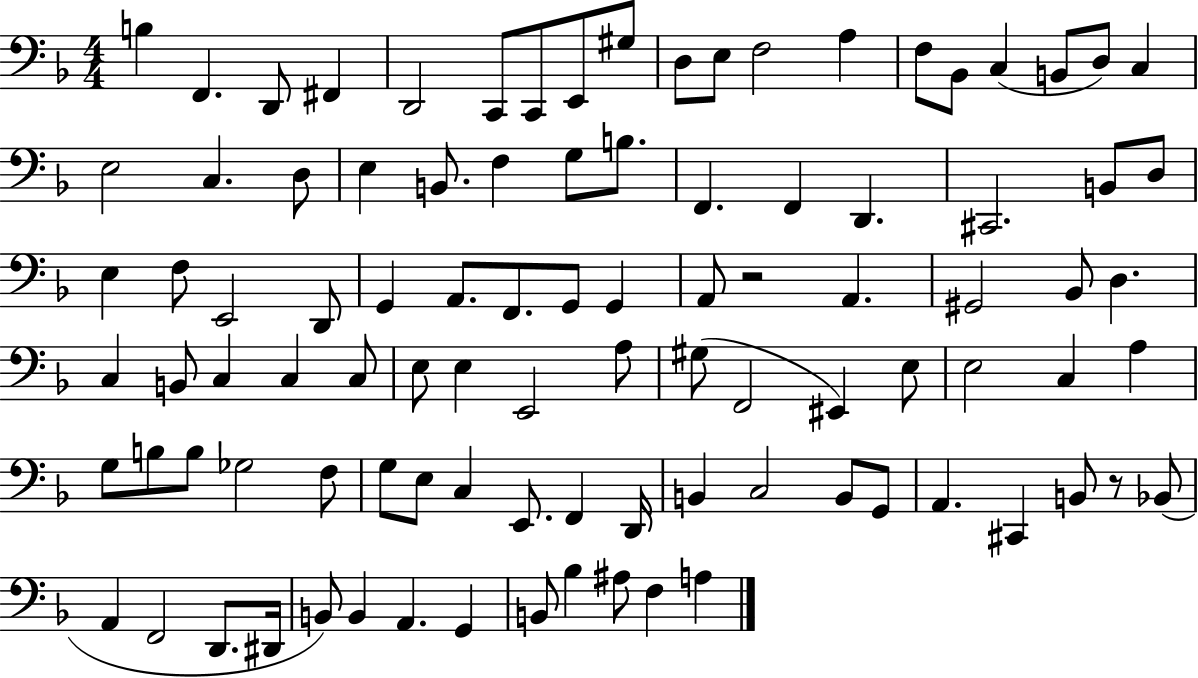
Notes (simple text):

B3/q F2/q. D2/e F#2/q D2/h C2/e C2/e E2/e G#3/e D3/e E3/e F3/h A3/q F3/e Bb2/e C3/q B2/e D3/e C3/q E3/h C3/q. D3/e E3/q B2/e. F3/q G3/e B3/e. F2/q. F2/q D2/q. C#2/h. B2/e D3/e E3/q F3/e E2/h D2/e G2/q A2/e. F2/e. G2/e G2/q A2/e R/h A2/q. G#2/h Bb2/e D3/q. C3/q B2/e C3/q C3/q C3/e E3/e E3/q E2/h A3/e G#3/e F2/h E#2/q E3/e E3/h C3/q A3/q G3/e B3/e B3/e Gb3/h F3/e G3/e E3/e C3/q E2/e. F2/q D2/s B2/q C3/h B2/e G2/e A2/q. C#2/q B2/e R/e Bb2/e A2/q F2/h D2/e. D#2/s B2/e B2/q A2/q. G2/q B2/e Bb3/q A#3/e F3/q A3/q